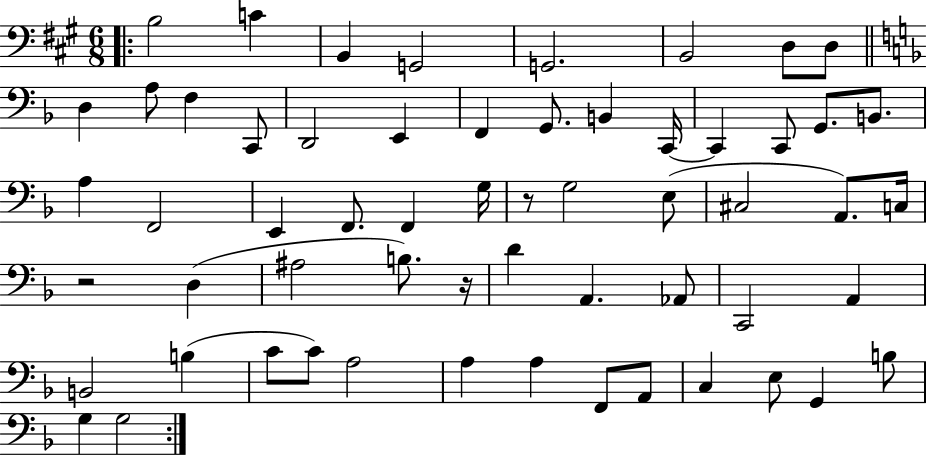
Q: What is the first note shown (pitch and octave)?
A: B3